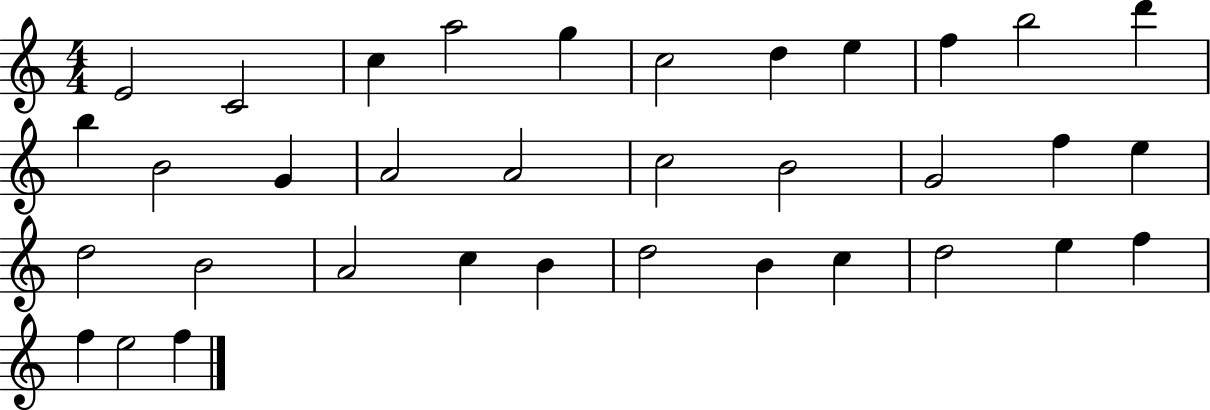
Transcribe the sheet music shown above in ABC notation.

X:1
T:
M:4/4
L:1/8
K:C
E4 C4 | c2 a4 g2 | c4 d2 e2 | f2 b4 d'2 |
b2 B4 G2 | A4 A4 | c4 B4 | G4 f2 e2 |
d4 B4 | A4 c2 B2 | d4 B2 c2 | d4 e2 f2 |
f2 e4 f2 |]